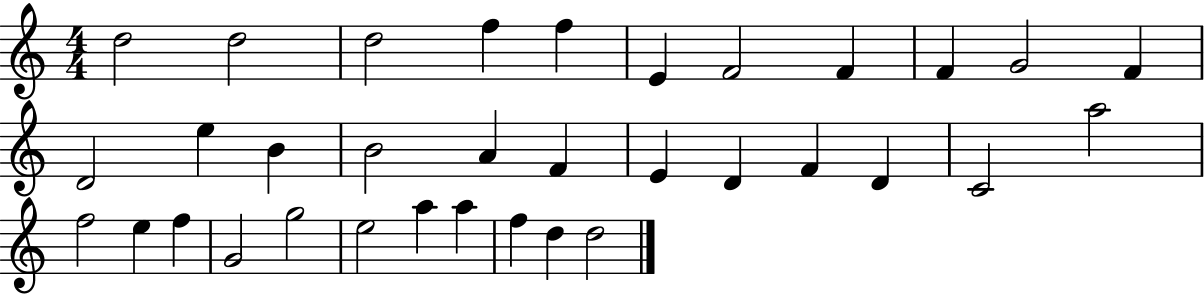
D5/h D5/h D5/h F5/q F5/q E4/q F4/h F4/q F4/q G4/h F4/q D4/h E5/q B4/q B4/h A4/q F4/q E4/q D4/q F4/q D4/q C4/h A5/h F5/h E5/q F5/q G4/h G5/h E5/h A5/q A5/q F5/q D5/q D5/h